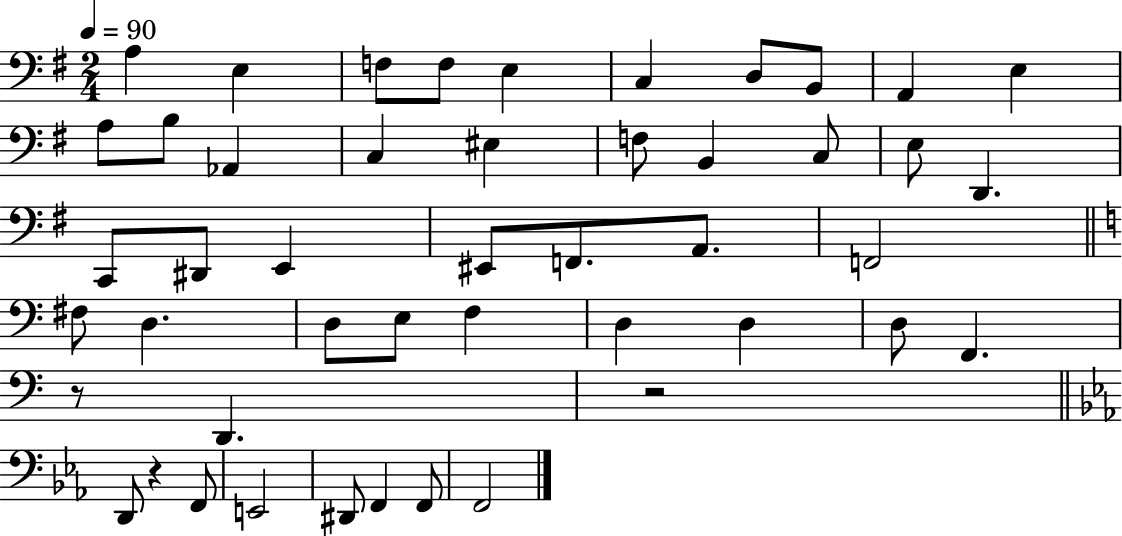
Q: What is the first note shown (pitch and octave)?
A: A3